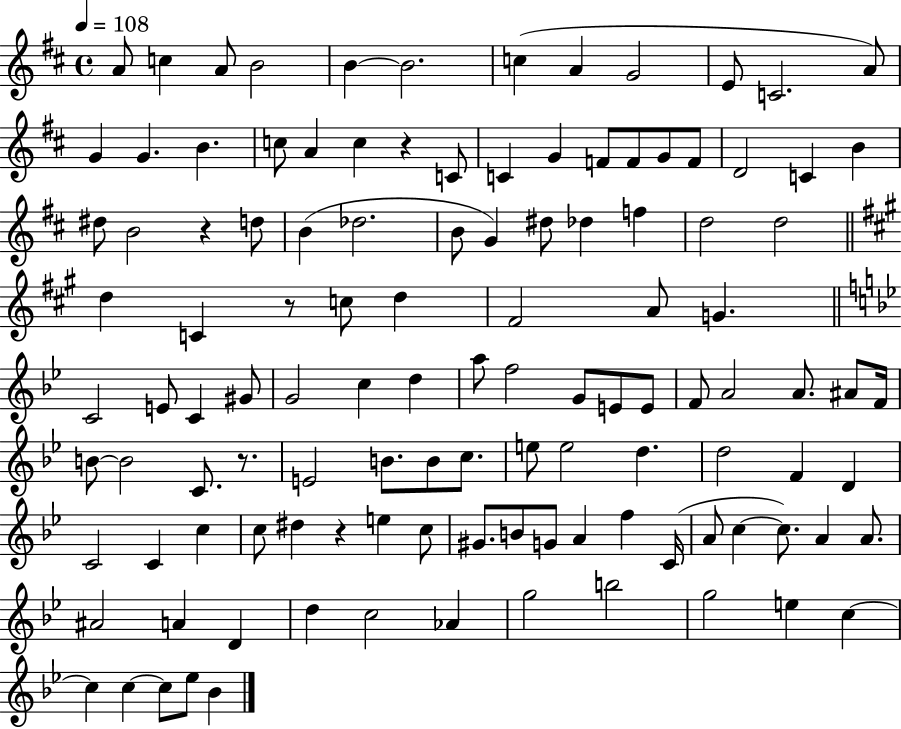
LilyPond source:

{
  \clef treble
  \time 4/4
  \defaultTimeSignature
  \key d \major
  \tempo 4 = 108
  a'8 c''4 a'8 b'2 | b'4~ b'2. | c''4( a'4 g'2 | e'8 c'2. a'8) | \break g'4 g'4. b'4. | c''8 a'4 c''4 r4 c'8 | c'4 g'4 f'8 f'8 g'8 f'8 | d'2 c'4 b'4 | \break dis''8 b'2 r4 d''8 | b'4( des''2. | b'8 g'4) dis''8 des''4 f''4 | d''2 d''2 | \break \bar "||" \break \key a \major d''4 c'4 r8 c''8 d''4 | fis'2 a'8 g'4. | \bar "||" \break \key g \minor c'2 e'8 c'4 gis'8 | g'2 c''4 d''4 | a''8 f''2 g'8 e'8 e'8 | f'8 a'2 a'8. ais'8 f'16 | \break b'8~ b'2 c'8. r8. | e'2 b'8. b'8 c''8. | e''8 e''2 d''4. | d''2 f'4 d'4 | \break c'2 c'4 c''4 | c''8 dis''4 r4 e''4 c''8 | gis'8. b'8 g'8 a'4 f''4 c'16( | a'8 c''4~ c''8.) a'4 a'8. | \break ais'2 a'4 d'4 | d''4 c''2 aes'4 | g''2 b''2 | g''2 e''4 c''4~ | \break c''4 c''4~ c''8 ees''8 bes'4 | \bar "|."
}